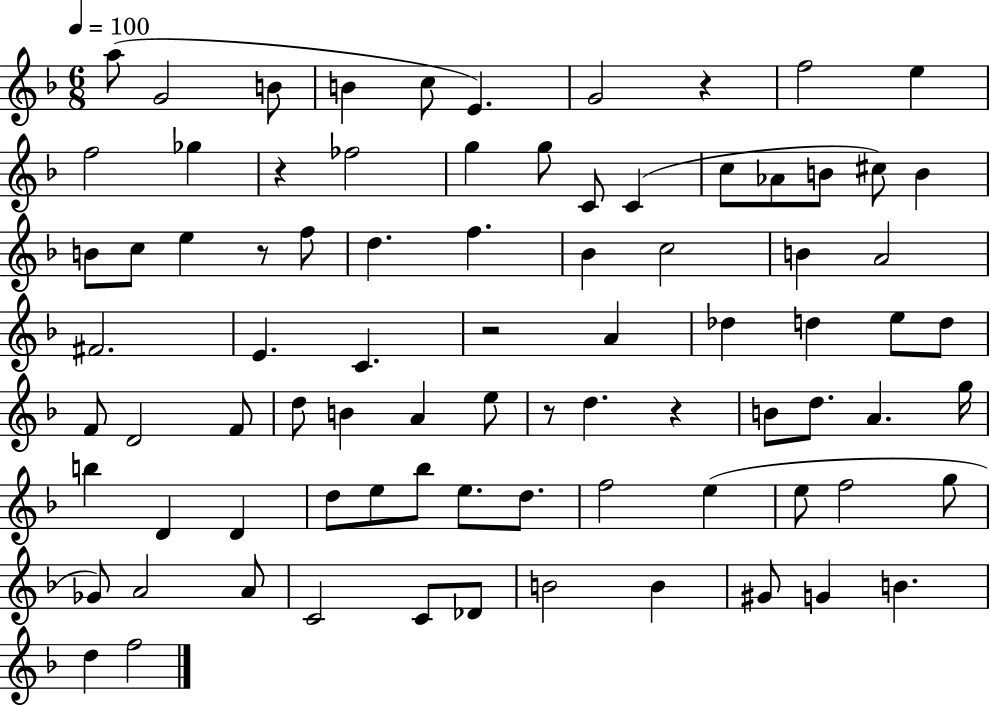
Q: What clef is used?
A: treble